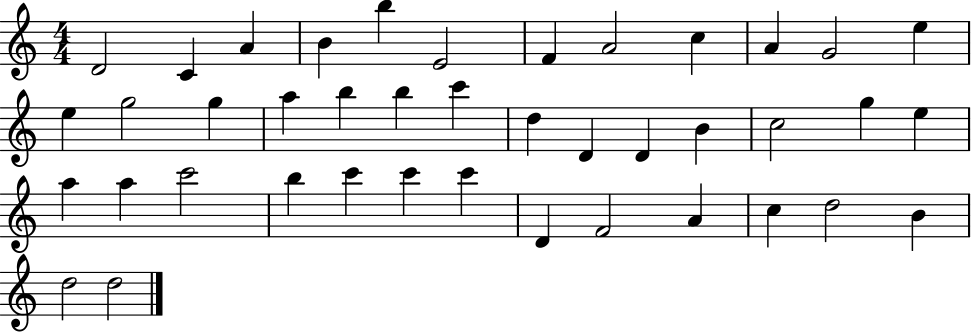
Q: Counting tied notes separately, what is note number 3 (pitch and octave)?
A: A4